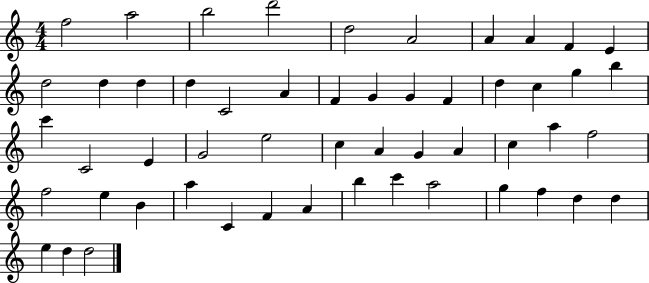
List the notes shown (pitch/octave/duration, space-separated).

F5/h A5/h B5/h D6/h D5/h A4/h A4/q A4/q F4/q E4/q D5/h D5/q D5/q D5/q C4/h A4/q F4/q G4/q G4/q F4/q D5/q C5/q G5/q B5/q C6/q C4/h E4/q G4/h E5/h C5/q A4/q G4/q A4/q C5/q A5/q F5/h F5/h E5/q B4/q A5/q C4/q F4/q A4/q B5/q C6/q A5/h G5/q F5/q D5/q D5/q E5/q D5/q D5/h